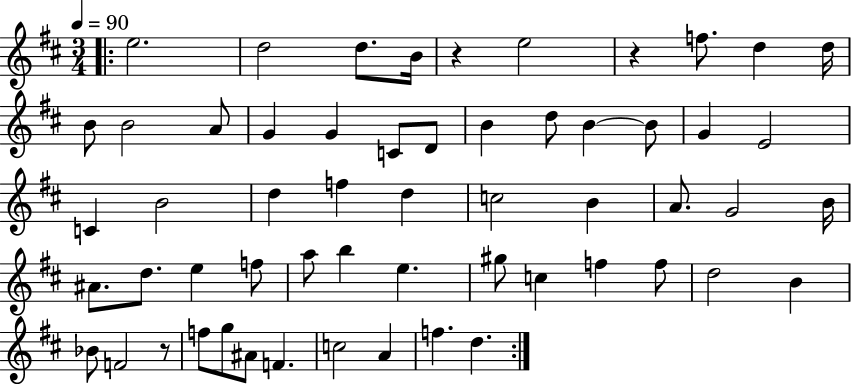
{
  \clef treble
  \numericTimeSignature
  \time 3/4
  \key d \major
  \tempo 4 = 90
  \repeat volta 2 { \bar ".|:" e''2. | d''2 d''8. b'16 | r4 e''2 | r4 f''8. d''4 d''16 | \break b'8 b'2 a'8 | g'4 g'4 c'8 d'8 | b'4 d''8 b'4~ b'8 | g'4 e'2 | \break c'4 b'2 | d''4 f''4 d''4 | c''2 b'4 | a'8. g'2 b'16 | \break ais'8. d''8. e''4 f''8 | a''8 b''4 e''4. | gis''8 c''4 f''4 f''8 | d''2 b'4 | \break bes'8 f'2 r8 | f''8 g''8 ais'8 f'4. | c''2 a'4 | f''4. d''4. | \break }
}